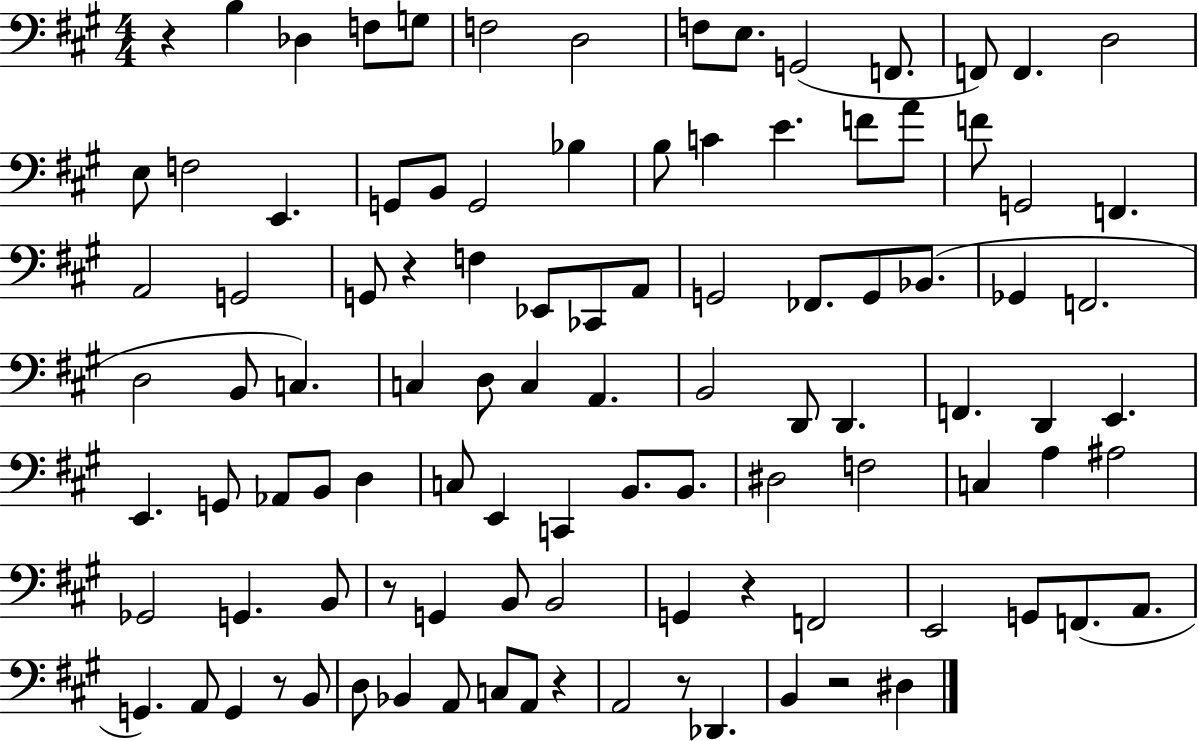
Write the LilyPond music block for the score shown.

{
  \clef bass
  \numericTimeSignature
  \time 4/4
  \key a \major
  r4 b4 des4 f8 g8 | f2 d2 | f8 e8. g,2( f,8. | f,8) f,4. d2 | \break e8 f2 e,4. | g,8 b,8 g,2 bes4 | b8 c'4 e'4. f'8 a'8 | f'8 g,2 f,4. | \break a,2 g,2 | g,8 r4 f4 ees,8 ces,8 a,8 | g,2 fes,8. g,8 bes,8.( | ges,4 f,2. | \break d2 b,8 c4.) | c4 d8 c4 a,4. | b,2 d,8 d,4. | f,4. d,4 e,4. | \break e,4. g,8 aes,8 b,8 d4 | c8 e,4 c,4 b,8. b,8. | dis2 f2 | c4 a4 ais2 | \break ges,2 g,4. b,8 | r8 g,4 b,8 b,2 | g,4 r4 f,2 | e,2 g,8 f,8.( a,8. | \break g,4.) a,8 g,4 r8 b,8 | d8 bes,4 a,8 c8 a,8 r4 | a,2 r8 des,4. | b,4 r2 dis4 | \break \bar "|."
}